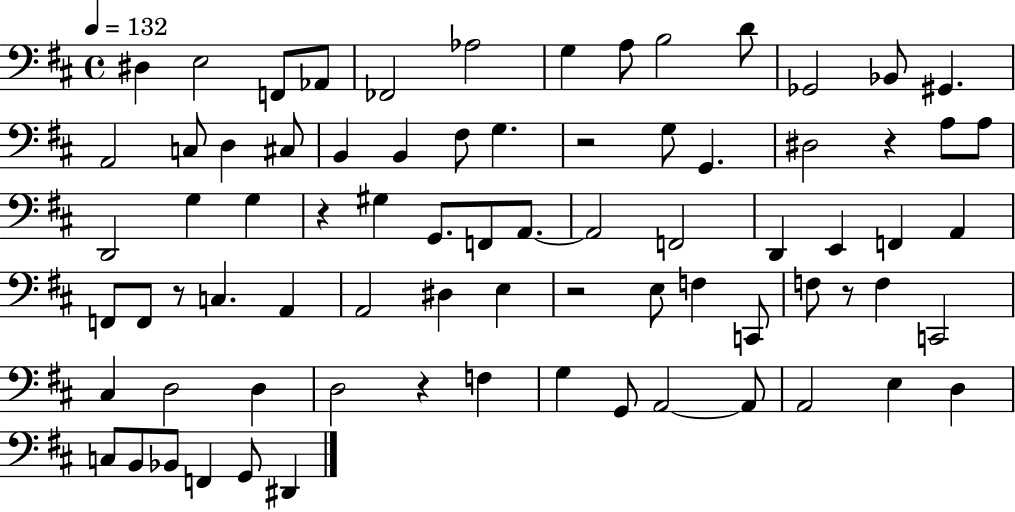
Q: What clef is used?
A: bass